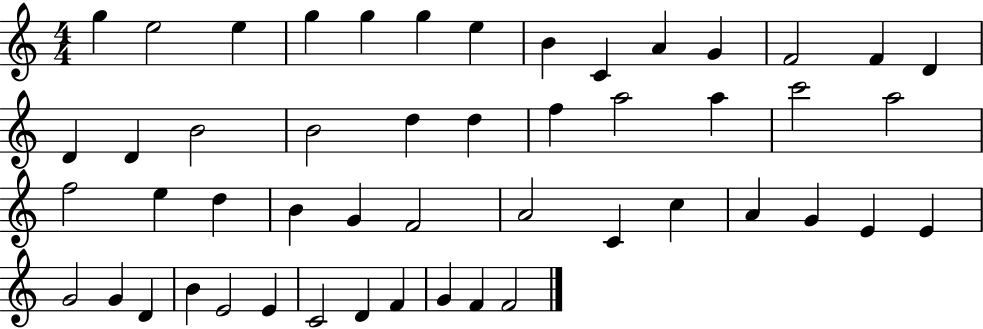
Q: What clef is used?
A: treble